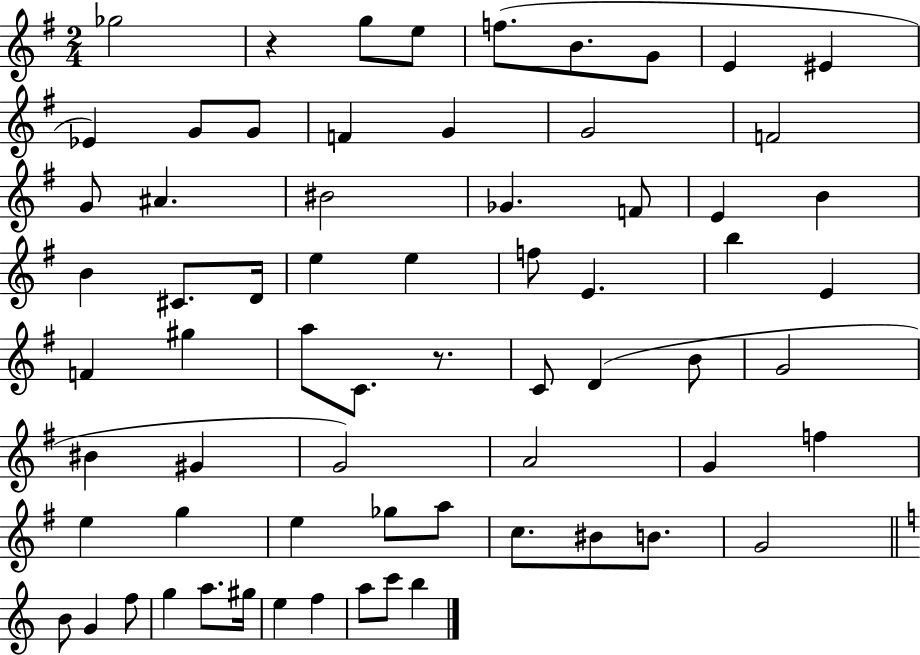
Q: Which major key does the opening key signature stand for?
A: G major